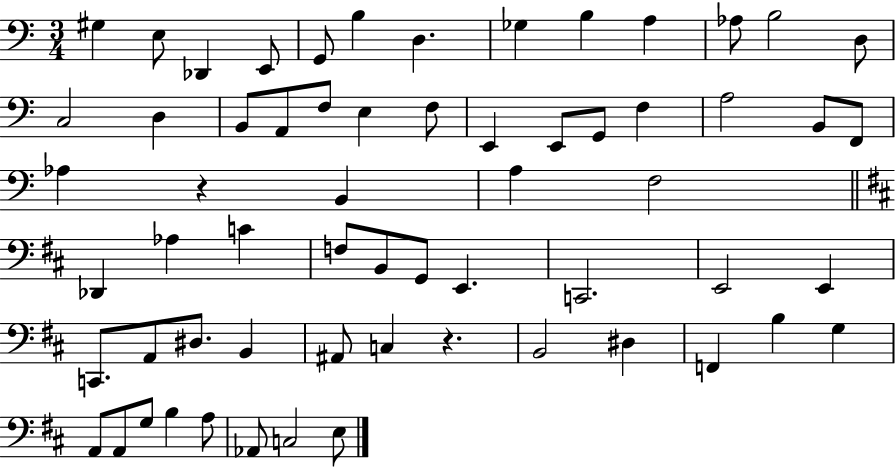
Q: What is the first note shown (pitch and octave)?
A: G#3